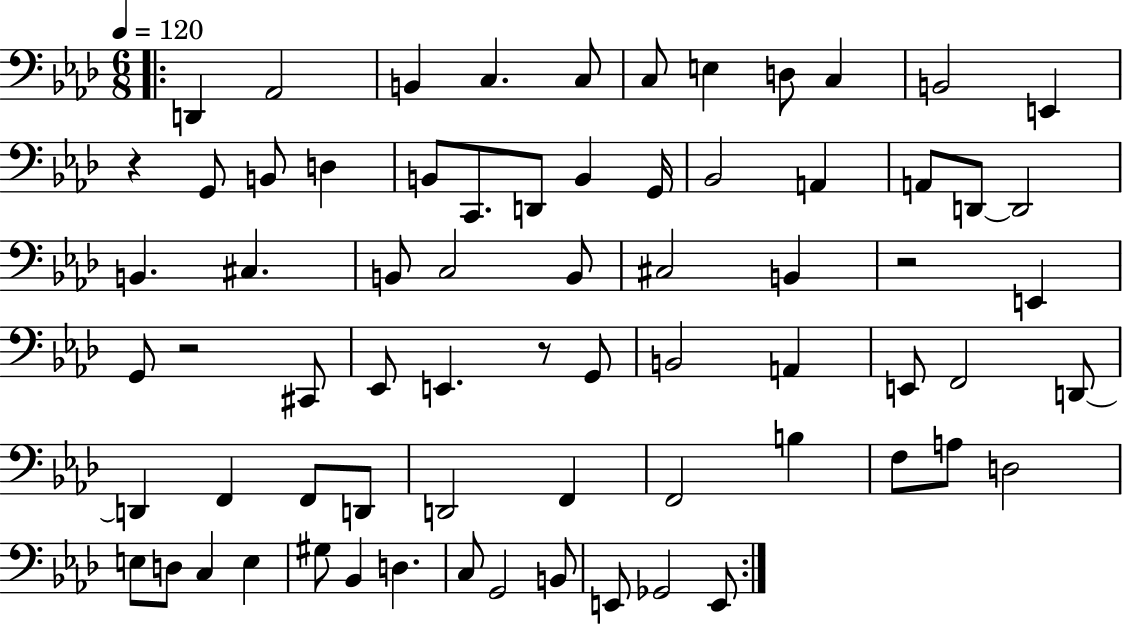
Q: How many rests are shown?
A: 4